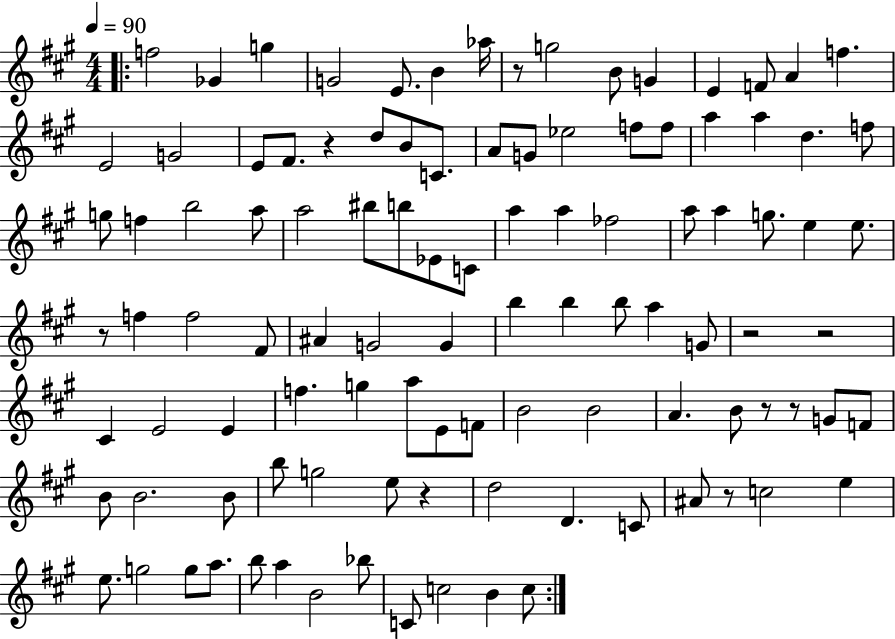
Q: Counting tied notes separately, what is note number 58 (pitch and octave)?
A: G4